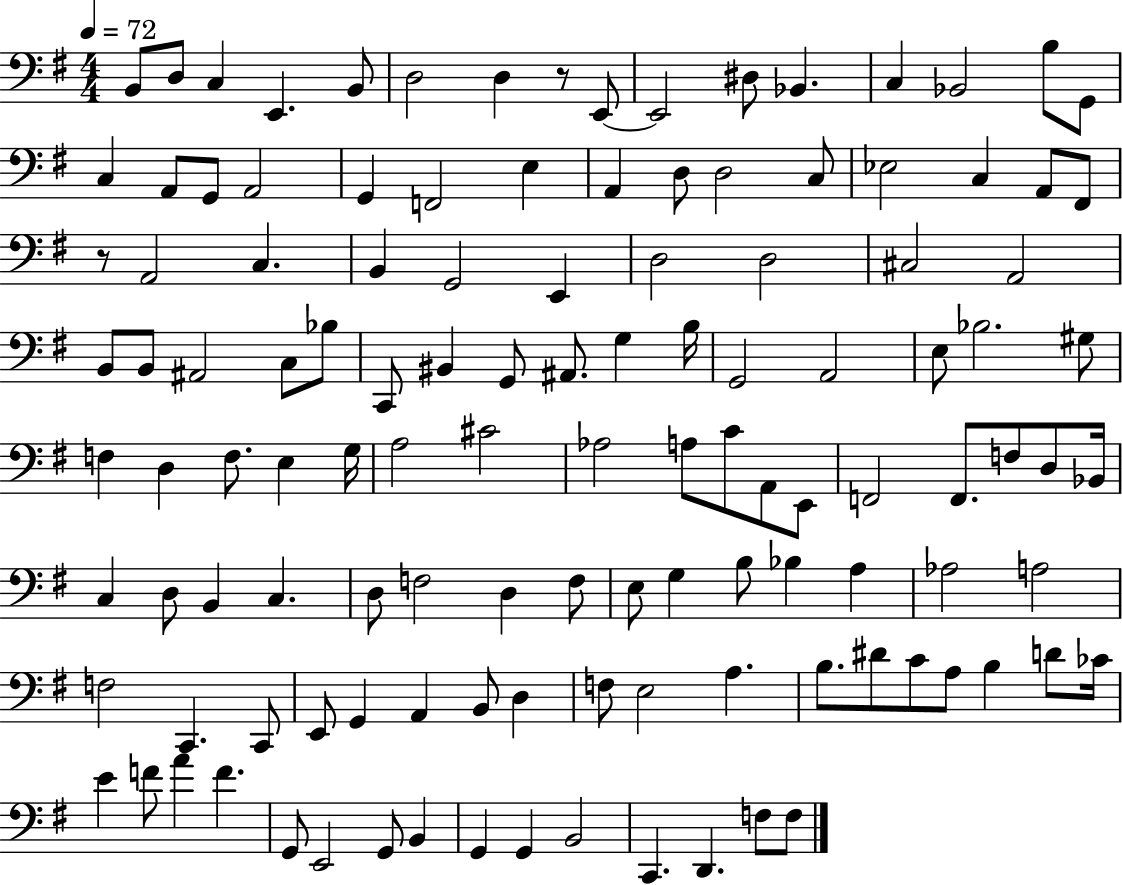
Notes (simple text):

B2/e D3/e C3/q E2/q. B2/e D3/h D3/q R/e E2/e E2/h D#3/e Bb2/q. C3/q Bb2/h B3/e G2/e C3/q A2/e G2/e A2/h G2/q F2/h E3/q A2/q D3/e D3/h C3/e Eb3/h C3/q A2/e F#2/e R/e A2/h C3/q. B2/q G2/h E2/q D3/h D3/h C#3/h A2/h B2/e B2/e A#2/h C3/e Bb3/e C2/e B#2/q G2/e A#2/e. G3/q B3/s G2/h A2/h E3/e Bb3/h. G#3/e F3/q D3/q F3/e. E3/q G3/s A3/h C#4/h Ab3/h A3/e C4/e A2/e E2/e F2/h F2/e. F3/e D3/e Bb2/s C3/q D3/e B2/q C3/q. D3/e F3/h D3/q F3/e E3/e G3/q B3/e Bb3/q A3/q Ab3/h A3/h F3/h C2/q. C2/e E2/e G2/q A2/q B2/e D3/q F3/e E3/h A3/q. B3/e. D#4/e C4/e A3/e B3/q D4/e Cb4/s E4/q F4/e A4/q F4/q. G2/e E2/h G2/e B2/q G2/q G2/q B2/h C2/q. D2/q. F3/e F3/e